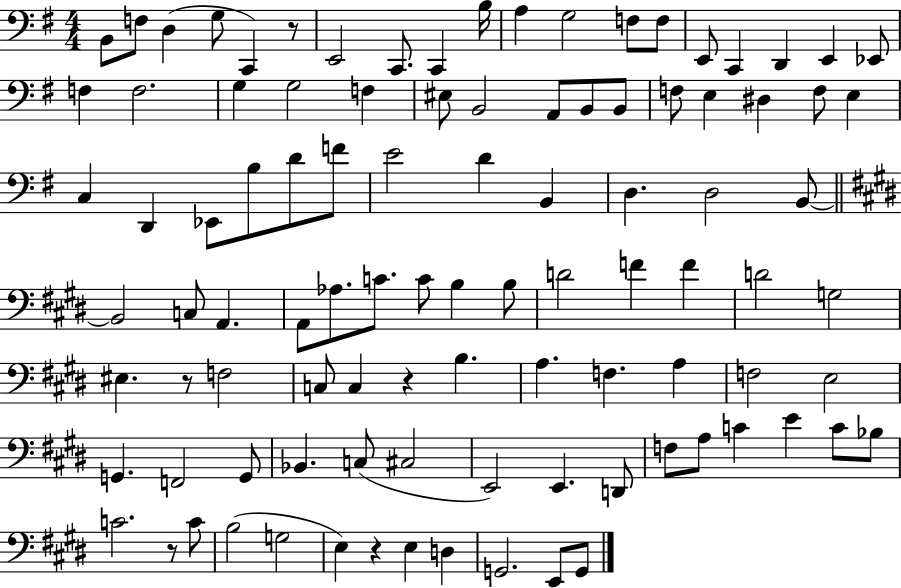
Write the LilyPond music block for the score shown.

{
  \clef bass
  \numericTimeSignature
  \time 4/4
  \key g \major
  b,8 f8 d4( g8 c,4) r8 | e,2 c,8. c,4 b16 | a4 g2 f8 f8 | e,8 c,4 d,4 e,4 ees,8 | \break f4 f2. | g4 g2 f4 | eis8 b,2 a,8 b,8 b,8 | f8 e4 dis4 f8 e4 | \break c4 d,4 ees,8 b8 d'8 f'8 | e'2 d'4 b,4 | d4. d2 b,8~ | \bar "||" \break \key e \major b,2 c8 a,4. | a,8 aes8. c'8. c'8 b4 b8 | d'2 f'4 f'4 | d'2 g2 | \break eis4. r8 f2 | c8 c4 r4 b4. | a4. f4. a4 | f2 e2 | \break g,4. f,2 g,8 | bes,4. c8( cis2 | e,2) e,4. d,8 | f8 a8 c'4 e'4 c'8 bes8 | \break c'2. r8 c'8 | b2( g2 | e4) r4 e4 d4 | g,2. e,8 g,8 | \break \bar "|."
}